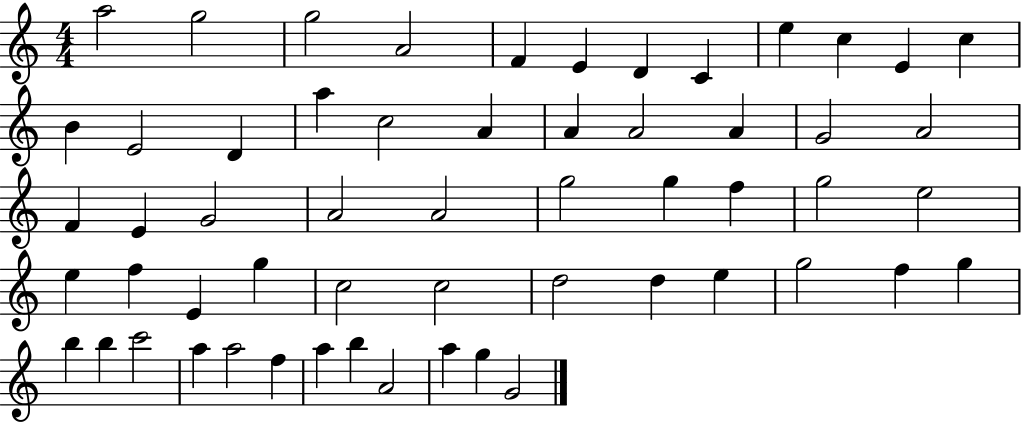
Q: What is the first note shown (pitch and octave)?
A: A5